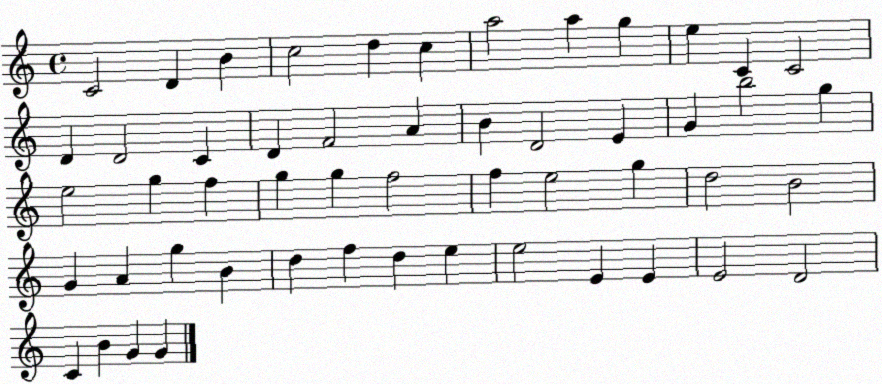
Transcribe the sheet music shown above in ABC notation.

X:1
T:
M:C
L:1/8
K:C
C4 D2 B2 | c4 d2 c2 | a4 a2 g2 | e2 C2 C4 |
D2 D4 C2 | D2 F4 A2 | B2 D4 E2 | G2 b4 g2 |
e4 g2 f2 | g2 g2 f4 | f2 e4 g2 | d4 B4 |
G2 A2 g2 B2 | d2 f2 d2 e2 | e4 E2 E2 | E4 D4 |
C2 B2 G2 G2 |]